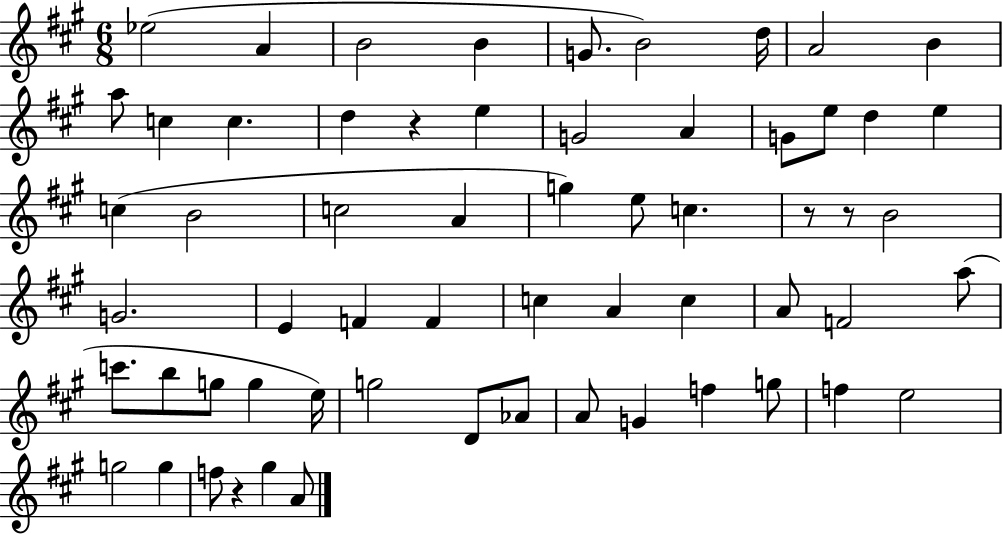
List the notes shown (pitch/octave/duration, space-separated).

Eb5/h A4/q B4/h B4/q G4/e. B4/h D5/s A4/h B4/q A5/e C5/q C5/q. D5/q R/q E5/q G4/h A4/q G4/e E5/e D5/q E5/q C5/q B4/h C5/h A4/q G5/q E5/e C5/q. R/e R/e B4/h G4/h. E4/q F4/q F4/q C5/q A4/q C5/q A4/e F4/h A5/e C6/e. B5/e G5/e G5/q E5/s G5/h D4/e Ab4/e A4/e G4/q F5/q G5/e F5/q E5/h G5/h G5/q F5/e R/q G#5/q A4/e